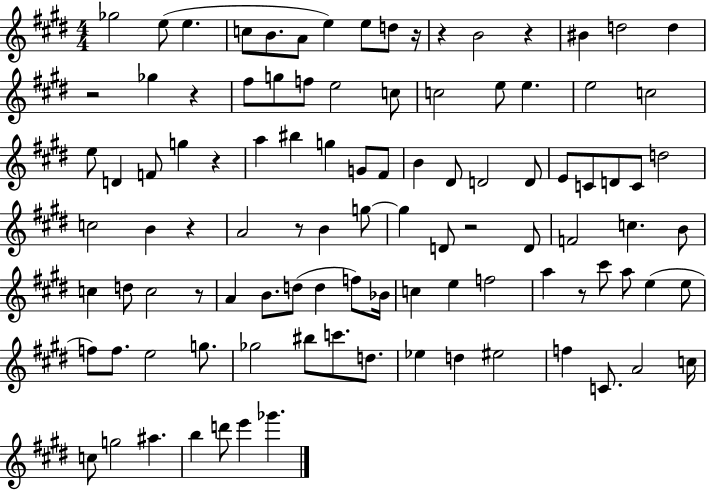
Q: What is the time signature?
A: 4/4